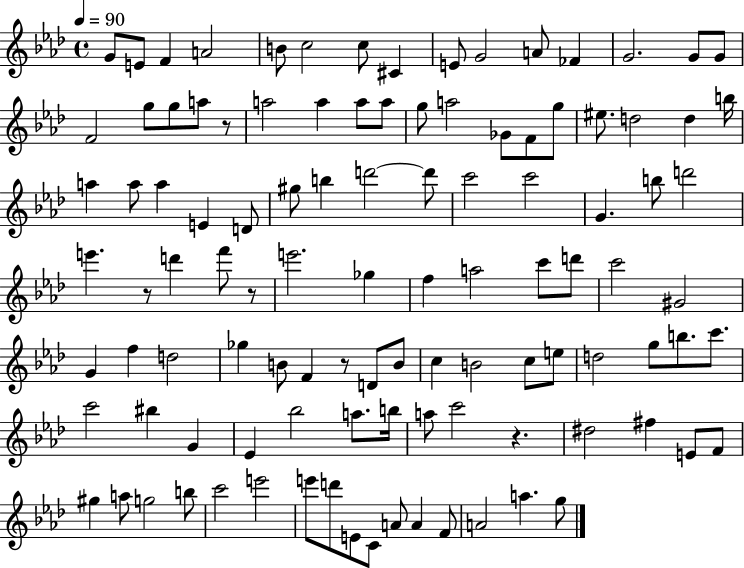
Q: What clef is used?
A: treble